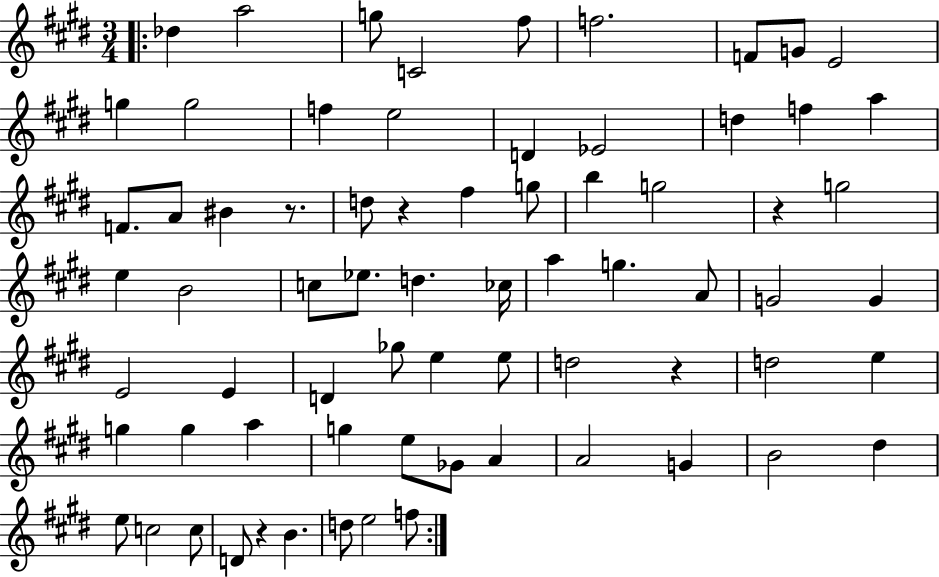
X:1
T:
M:3/4
L:1/8
K:E
|: _d2 a4 | =g =C4 f | =f6 | =F =G E4 |
=g2 =g4 | =f2 e4 | =D2 _E4 | =d2 =f2 a2 |
=F3/2 A ^B2 z3/2 | =d z2 f2 =g | b2 =g4 | z2 =g4 |
e2 B4 | =c _e3/2 =d3 _c/2 | a2 =g3 A | =G4 =G2 |
E4 E2 | =D2 _g e2 e | =d4 z2 | =d4 e2 |
=g2 =g2 a2 | =g2 e _G A2 | A4 =G2 | B4 d2 |
e =c4 =c | =D z2 B3 | =d e4 =f :|